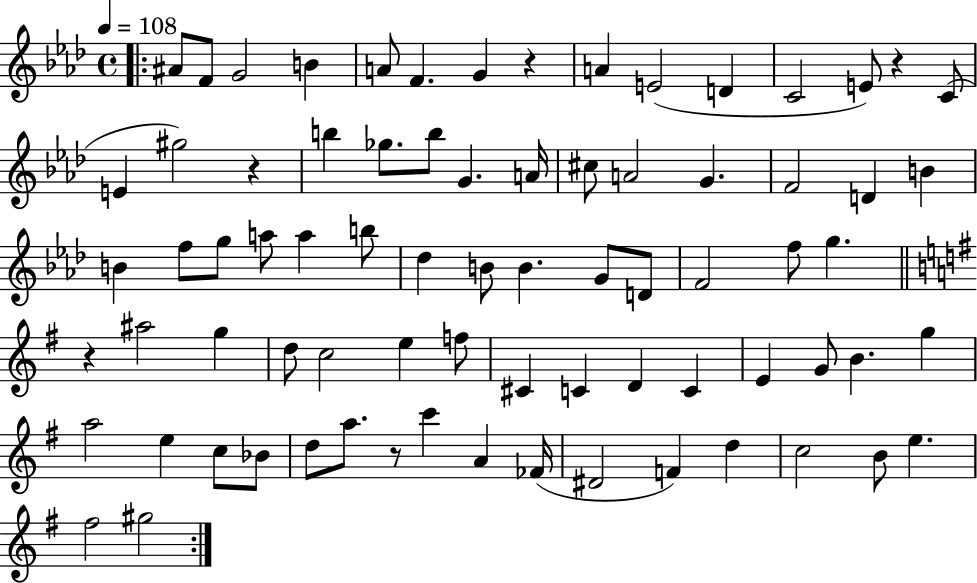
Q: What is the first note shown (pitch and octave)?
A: A#4